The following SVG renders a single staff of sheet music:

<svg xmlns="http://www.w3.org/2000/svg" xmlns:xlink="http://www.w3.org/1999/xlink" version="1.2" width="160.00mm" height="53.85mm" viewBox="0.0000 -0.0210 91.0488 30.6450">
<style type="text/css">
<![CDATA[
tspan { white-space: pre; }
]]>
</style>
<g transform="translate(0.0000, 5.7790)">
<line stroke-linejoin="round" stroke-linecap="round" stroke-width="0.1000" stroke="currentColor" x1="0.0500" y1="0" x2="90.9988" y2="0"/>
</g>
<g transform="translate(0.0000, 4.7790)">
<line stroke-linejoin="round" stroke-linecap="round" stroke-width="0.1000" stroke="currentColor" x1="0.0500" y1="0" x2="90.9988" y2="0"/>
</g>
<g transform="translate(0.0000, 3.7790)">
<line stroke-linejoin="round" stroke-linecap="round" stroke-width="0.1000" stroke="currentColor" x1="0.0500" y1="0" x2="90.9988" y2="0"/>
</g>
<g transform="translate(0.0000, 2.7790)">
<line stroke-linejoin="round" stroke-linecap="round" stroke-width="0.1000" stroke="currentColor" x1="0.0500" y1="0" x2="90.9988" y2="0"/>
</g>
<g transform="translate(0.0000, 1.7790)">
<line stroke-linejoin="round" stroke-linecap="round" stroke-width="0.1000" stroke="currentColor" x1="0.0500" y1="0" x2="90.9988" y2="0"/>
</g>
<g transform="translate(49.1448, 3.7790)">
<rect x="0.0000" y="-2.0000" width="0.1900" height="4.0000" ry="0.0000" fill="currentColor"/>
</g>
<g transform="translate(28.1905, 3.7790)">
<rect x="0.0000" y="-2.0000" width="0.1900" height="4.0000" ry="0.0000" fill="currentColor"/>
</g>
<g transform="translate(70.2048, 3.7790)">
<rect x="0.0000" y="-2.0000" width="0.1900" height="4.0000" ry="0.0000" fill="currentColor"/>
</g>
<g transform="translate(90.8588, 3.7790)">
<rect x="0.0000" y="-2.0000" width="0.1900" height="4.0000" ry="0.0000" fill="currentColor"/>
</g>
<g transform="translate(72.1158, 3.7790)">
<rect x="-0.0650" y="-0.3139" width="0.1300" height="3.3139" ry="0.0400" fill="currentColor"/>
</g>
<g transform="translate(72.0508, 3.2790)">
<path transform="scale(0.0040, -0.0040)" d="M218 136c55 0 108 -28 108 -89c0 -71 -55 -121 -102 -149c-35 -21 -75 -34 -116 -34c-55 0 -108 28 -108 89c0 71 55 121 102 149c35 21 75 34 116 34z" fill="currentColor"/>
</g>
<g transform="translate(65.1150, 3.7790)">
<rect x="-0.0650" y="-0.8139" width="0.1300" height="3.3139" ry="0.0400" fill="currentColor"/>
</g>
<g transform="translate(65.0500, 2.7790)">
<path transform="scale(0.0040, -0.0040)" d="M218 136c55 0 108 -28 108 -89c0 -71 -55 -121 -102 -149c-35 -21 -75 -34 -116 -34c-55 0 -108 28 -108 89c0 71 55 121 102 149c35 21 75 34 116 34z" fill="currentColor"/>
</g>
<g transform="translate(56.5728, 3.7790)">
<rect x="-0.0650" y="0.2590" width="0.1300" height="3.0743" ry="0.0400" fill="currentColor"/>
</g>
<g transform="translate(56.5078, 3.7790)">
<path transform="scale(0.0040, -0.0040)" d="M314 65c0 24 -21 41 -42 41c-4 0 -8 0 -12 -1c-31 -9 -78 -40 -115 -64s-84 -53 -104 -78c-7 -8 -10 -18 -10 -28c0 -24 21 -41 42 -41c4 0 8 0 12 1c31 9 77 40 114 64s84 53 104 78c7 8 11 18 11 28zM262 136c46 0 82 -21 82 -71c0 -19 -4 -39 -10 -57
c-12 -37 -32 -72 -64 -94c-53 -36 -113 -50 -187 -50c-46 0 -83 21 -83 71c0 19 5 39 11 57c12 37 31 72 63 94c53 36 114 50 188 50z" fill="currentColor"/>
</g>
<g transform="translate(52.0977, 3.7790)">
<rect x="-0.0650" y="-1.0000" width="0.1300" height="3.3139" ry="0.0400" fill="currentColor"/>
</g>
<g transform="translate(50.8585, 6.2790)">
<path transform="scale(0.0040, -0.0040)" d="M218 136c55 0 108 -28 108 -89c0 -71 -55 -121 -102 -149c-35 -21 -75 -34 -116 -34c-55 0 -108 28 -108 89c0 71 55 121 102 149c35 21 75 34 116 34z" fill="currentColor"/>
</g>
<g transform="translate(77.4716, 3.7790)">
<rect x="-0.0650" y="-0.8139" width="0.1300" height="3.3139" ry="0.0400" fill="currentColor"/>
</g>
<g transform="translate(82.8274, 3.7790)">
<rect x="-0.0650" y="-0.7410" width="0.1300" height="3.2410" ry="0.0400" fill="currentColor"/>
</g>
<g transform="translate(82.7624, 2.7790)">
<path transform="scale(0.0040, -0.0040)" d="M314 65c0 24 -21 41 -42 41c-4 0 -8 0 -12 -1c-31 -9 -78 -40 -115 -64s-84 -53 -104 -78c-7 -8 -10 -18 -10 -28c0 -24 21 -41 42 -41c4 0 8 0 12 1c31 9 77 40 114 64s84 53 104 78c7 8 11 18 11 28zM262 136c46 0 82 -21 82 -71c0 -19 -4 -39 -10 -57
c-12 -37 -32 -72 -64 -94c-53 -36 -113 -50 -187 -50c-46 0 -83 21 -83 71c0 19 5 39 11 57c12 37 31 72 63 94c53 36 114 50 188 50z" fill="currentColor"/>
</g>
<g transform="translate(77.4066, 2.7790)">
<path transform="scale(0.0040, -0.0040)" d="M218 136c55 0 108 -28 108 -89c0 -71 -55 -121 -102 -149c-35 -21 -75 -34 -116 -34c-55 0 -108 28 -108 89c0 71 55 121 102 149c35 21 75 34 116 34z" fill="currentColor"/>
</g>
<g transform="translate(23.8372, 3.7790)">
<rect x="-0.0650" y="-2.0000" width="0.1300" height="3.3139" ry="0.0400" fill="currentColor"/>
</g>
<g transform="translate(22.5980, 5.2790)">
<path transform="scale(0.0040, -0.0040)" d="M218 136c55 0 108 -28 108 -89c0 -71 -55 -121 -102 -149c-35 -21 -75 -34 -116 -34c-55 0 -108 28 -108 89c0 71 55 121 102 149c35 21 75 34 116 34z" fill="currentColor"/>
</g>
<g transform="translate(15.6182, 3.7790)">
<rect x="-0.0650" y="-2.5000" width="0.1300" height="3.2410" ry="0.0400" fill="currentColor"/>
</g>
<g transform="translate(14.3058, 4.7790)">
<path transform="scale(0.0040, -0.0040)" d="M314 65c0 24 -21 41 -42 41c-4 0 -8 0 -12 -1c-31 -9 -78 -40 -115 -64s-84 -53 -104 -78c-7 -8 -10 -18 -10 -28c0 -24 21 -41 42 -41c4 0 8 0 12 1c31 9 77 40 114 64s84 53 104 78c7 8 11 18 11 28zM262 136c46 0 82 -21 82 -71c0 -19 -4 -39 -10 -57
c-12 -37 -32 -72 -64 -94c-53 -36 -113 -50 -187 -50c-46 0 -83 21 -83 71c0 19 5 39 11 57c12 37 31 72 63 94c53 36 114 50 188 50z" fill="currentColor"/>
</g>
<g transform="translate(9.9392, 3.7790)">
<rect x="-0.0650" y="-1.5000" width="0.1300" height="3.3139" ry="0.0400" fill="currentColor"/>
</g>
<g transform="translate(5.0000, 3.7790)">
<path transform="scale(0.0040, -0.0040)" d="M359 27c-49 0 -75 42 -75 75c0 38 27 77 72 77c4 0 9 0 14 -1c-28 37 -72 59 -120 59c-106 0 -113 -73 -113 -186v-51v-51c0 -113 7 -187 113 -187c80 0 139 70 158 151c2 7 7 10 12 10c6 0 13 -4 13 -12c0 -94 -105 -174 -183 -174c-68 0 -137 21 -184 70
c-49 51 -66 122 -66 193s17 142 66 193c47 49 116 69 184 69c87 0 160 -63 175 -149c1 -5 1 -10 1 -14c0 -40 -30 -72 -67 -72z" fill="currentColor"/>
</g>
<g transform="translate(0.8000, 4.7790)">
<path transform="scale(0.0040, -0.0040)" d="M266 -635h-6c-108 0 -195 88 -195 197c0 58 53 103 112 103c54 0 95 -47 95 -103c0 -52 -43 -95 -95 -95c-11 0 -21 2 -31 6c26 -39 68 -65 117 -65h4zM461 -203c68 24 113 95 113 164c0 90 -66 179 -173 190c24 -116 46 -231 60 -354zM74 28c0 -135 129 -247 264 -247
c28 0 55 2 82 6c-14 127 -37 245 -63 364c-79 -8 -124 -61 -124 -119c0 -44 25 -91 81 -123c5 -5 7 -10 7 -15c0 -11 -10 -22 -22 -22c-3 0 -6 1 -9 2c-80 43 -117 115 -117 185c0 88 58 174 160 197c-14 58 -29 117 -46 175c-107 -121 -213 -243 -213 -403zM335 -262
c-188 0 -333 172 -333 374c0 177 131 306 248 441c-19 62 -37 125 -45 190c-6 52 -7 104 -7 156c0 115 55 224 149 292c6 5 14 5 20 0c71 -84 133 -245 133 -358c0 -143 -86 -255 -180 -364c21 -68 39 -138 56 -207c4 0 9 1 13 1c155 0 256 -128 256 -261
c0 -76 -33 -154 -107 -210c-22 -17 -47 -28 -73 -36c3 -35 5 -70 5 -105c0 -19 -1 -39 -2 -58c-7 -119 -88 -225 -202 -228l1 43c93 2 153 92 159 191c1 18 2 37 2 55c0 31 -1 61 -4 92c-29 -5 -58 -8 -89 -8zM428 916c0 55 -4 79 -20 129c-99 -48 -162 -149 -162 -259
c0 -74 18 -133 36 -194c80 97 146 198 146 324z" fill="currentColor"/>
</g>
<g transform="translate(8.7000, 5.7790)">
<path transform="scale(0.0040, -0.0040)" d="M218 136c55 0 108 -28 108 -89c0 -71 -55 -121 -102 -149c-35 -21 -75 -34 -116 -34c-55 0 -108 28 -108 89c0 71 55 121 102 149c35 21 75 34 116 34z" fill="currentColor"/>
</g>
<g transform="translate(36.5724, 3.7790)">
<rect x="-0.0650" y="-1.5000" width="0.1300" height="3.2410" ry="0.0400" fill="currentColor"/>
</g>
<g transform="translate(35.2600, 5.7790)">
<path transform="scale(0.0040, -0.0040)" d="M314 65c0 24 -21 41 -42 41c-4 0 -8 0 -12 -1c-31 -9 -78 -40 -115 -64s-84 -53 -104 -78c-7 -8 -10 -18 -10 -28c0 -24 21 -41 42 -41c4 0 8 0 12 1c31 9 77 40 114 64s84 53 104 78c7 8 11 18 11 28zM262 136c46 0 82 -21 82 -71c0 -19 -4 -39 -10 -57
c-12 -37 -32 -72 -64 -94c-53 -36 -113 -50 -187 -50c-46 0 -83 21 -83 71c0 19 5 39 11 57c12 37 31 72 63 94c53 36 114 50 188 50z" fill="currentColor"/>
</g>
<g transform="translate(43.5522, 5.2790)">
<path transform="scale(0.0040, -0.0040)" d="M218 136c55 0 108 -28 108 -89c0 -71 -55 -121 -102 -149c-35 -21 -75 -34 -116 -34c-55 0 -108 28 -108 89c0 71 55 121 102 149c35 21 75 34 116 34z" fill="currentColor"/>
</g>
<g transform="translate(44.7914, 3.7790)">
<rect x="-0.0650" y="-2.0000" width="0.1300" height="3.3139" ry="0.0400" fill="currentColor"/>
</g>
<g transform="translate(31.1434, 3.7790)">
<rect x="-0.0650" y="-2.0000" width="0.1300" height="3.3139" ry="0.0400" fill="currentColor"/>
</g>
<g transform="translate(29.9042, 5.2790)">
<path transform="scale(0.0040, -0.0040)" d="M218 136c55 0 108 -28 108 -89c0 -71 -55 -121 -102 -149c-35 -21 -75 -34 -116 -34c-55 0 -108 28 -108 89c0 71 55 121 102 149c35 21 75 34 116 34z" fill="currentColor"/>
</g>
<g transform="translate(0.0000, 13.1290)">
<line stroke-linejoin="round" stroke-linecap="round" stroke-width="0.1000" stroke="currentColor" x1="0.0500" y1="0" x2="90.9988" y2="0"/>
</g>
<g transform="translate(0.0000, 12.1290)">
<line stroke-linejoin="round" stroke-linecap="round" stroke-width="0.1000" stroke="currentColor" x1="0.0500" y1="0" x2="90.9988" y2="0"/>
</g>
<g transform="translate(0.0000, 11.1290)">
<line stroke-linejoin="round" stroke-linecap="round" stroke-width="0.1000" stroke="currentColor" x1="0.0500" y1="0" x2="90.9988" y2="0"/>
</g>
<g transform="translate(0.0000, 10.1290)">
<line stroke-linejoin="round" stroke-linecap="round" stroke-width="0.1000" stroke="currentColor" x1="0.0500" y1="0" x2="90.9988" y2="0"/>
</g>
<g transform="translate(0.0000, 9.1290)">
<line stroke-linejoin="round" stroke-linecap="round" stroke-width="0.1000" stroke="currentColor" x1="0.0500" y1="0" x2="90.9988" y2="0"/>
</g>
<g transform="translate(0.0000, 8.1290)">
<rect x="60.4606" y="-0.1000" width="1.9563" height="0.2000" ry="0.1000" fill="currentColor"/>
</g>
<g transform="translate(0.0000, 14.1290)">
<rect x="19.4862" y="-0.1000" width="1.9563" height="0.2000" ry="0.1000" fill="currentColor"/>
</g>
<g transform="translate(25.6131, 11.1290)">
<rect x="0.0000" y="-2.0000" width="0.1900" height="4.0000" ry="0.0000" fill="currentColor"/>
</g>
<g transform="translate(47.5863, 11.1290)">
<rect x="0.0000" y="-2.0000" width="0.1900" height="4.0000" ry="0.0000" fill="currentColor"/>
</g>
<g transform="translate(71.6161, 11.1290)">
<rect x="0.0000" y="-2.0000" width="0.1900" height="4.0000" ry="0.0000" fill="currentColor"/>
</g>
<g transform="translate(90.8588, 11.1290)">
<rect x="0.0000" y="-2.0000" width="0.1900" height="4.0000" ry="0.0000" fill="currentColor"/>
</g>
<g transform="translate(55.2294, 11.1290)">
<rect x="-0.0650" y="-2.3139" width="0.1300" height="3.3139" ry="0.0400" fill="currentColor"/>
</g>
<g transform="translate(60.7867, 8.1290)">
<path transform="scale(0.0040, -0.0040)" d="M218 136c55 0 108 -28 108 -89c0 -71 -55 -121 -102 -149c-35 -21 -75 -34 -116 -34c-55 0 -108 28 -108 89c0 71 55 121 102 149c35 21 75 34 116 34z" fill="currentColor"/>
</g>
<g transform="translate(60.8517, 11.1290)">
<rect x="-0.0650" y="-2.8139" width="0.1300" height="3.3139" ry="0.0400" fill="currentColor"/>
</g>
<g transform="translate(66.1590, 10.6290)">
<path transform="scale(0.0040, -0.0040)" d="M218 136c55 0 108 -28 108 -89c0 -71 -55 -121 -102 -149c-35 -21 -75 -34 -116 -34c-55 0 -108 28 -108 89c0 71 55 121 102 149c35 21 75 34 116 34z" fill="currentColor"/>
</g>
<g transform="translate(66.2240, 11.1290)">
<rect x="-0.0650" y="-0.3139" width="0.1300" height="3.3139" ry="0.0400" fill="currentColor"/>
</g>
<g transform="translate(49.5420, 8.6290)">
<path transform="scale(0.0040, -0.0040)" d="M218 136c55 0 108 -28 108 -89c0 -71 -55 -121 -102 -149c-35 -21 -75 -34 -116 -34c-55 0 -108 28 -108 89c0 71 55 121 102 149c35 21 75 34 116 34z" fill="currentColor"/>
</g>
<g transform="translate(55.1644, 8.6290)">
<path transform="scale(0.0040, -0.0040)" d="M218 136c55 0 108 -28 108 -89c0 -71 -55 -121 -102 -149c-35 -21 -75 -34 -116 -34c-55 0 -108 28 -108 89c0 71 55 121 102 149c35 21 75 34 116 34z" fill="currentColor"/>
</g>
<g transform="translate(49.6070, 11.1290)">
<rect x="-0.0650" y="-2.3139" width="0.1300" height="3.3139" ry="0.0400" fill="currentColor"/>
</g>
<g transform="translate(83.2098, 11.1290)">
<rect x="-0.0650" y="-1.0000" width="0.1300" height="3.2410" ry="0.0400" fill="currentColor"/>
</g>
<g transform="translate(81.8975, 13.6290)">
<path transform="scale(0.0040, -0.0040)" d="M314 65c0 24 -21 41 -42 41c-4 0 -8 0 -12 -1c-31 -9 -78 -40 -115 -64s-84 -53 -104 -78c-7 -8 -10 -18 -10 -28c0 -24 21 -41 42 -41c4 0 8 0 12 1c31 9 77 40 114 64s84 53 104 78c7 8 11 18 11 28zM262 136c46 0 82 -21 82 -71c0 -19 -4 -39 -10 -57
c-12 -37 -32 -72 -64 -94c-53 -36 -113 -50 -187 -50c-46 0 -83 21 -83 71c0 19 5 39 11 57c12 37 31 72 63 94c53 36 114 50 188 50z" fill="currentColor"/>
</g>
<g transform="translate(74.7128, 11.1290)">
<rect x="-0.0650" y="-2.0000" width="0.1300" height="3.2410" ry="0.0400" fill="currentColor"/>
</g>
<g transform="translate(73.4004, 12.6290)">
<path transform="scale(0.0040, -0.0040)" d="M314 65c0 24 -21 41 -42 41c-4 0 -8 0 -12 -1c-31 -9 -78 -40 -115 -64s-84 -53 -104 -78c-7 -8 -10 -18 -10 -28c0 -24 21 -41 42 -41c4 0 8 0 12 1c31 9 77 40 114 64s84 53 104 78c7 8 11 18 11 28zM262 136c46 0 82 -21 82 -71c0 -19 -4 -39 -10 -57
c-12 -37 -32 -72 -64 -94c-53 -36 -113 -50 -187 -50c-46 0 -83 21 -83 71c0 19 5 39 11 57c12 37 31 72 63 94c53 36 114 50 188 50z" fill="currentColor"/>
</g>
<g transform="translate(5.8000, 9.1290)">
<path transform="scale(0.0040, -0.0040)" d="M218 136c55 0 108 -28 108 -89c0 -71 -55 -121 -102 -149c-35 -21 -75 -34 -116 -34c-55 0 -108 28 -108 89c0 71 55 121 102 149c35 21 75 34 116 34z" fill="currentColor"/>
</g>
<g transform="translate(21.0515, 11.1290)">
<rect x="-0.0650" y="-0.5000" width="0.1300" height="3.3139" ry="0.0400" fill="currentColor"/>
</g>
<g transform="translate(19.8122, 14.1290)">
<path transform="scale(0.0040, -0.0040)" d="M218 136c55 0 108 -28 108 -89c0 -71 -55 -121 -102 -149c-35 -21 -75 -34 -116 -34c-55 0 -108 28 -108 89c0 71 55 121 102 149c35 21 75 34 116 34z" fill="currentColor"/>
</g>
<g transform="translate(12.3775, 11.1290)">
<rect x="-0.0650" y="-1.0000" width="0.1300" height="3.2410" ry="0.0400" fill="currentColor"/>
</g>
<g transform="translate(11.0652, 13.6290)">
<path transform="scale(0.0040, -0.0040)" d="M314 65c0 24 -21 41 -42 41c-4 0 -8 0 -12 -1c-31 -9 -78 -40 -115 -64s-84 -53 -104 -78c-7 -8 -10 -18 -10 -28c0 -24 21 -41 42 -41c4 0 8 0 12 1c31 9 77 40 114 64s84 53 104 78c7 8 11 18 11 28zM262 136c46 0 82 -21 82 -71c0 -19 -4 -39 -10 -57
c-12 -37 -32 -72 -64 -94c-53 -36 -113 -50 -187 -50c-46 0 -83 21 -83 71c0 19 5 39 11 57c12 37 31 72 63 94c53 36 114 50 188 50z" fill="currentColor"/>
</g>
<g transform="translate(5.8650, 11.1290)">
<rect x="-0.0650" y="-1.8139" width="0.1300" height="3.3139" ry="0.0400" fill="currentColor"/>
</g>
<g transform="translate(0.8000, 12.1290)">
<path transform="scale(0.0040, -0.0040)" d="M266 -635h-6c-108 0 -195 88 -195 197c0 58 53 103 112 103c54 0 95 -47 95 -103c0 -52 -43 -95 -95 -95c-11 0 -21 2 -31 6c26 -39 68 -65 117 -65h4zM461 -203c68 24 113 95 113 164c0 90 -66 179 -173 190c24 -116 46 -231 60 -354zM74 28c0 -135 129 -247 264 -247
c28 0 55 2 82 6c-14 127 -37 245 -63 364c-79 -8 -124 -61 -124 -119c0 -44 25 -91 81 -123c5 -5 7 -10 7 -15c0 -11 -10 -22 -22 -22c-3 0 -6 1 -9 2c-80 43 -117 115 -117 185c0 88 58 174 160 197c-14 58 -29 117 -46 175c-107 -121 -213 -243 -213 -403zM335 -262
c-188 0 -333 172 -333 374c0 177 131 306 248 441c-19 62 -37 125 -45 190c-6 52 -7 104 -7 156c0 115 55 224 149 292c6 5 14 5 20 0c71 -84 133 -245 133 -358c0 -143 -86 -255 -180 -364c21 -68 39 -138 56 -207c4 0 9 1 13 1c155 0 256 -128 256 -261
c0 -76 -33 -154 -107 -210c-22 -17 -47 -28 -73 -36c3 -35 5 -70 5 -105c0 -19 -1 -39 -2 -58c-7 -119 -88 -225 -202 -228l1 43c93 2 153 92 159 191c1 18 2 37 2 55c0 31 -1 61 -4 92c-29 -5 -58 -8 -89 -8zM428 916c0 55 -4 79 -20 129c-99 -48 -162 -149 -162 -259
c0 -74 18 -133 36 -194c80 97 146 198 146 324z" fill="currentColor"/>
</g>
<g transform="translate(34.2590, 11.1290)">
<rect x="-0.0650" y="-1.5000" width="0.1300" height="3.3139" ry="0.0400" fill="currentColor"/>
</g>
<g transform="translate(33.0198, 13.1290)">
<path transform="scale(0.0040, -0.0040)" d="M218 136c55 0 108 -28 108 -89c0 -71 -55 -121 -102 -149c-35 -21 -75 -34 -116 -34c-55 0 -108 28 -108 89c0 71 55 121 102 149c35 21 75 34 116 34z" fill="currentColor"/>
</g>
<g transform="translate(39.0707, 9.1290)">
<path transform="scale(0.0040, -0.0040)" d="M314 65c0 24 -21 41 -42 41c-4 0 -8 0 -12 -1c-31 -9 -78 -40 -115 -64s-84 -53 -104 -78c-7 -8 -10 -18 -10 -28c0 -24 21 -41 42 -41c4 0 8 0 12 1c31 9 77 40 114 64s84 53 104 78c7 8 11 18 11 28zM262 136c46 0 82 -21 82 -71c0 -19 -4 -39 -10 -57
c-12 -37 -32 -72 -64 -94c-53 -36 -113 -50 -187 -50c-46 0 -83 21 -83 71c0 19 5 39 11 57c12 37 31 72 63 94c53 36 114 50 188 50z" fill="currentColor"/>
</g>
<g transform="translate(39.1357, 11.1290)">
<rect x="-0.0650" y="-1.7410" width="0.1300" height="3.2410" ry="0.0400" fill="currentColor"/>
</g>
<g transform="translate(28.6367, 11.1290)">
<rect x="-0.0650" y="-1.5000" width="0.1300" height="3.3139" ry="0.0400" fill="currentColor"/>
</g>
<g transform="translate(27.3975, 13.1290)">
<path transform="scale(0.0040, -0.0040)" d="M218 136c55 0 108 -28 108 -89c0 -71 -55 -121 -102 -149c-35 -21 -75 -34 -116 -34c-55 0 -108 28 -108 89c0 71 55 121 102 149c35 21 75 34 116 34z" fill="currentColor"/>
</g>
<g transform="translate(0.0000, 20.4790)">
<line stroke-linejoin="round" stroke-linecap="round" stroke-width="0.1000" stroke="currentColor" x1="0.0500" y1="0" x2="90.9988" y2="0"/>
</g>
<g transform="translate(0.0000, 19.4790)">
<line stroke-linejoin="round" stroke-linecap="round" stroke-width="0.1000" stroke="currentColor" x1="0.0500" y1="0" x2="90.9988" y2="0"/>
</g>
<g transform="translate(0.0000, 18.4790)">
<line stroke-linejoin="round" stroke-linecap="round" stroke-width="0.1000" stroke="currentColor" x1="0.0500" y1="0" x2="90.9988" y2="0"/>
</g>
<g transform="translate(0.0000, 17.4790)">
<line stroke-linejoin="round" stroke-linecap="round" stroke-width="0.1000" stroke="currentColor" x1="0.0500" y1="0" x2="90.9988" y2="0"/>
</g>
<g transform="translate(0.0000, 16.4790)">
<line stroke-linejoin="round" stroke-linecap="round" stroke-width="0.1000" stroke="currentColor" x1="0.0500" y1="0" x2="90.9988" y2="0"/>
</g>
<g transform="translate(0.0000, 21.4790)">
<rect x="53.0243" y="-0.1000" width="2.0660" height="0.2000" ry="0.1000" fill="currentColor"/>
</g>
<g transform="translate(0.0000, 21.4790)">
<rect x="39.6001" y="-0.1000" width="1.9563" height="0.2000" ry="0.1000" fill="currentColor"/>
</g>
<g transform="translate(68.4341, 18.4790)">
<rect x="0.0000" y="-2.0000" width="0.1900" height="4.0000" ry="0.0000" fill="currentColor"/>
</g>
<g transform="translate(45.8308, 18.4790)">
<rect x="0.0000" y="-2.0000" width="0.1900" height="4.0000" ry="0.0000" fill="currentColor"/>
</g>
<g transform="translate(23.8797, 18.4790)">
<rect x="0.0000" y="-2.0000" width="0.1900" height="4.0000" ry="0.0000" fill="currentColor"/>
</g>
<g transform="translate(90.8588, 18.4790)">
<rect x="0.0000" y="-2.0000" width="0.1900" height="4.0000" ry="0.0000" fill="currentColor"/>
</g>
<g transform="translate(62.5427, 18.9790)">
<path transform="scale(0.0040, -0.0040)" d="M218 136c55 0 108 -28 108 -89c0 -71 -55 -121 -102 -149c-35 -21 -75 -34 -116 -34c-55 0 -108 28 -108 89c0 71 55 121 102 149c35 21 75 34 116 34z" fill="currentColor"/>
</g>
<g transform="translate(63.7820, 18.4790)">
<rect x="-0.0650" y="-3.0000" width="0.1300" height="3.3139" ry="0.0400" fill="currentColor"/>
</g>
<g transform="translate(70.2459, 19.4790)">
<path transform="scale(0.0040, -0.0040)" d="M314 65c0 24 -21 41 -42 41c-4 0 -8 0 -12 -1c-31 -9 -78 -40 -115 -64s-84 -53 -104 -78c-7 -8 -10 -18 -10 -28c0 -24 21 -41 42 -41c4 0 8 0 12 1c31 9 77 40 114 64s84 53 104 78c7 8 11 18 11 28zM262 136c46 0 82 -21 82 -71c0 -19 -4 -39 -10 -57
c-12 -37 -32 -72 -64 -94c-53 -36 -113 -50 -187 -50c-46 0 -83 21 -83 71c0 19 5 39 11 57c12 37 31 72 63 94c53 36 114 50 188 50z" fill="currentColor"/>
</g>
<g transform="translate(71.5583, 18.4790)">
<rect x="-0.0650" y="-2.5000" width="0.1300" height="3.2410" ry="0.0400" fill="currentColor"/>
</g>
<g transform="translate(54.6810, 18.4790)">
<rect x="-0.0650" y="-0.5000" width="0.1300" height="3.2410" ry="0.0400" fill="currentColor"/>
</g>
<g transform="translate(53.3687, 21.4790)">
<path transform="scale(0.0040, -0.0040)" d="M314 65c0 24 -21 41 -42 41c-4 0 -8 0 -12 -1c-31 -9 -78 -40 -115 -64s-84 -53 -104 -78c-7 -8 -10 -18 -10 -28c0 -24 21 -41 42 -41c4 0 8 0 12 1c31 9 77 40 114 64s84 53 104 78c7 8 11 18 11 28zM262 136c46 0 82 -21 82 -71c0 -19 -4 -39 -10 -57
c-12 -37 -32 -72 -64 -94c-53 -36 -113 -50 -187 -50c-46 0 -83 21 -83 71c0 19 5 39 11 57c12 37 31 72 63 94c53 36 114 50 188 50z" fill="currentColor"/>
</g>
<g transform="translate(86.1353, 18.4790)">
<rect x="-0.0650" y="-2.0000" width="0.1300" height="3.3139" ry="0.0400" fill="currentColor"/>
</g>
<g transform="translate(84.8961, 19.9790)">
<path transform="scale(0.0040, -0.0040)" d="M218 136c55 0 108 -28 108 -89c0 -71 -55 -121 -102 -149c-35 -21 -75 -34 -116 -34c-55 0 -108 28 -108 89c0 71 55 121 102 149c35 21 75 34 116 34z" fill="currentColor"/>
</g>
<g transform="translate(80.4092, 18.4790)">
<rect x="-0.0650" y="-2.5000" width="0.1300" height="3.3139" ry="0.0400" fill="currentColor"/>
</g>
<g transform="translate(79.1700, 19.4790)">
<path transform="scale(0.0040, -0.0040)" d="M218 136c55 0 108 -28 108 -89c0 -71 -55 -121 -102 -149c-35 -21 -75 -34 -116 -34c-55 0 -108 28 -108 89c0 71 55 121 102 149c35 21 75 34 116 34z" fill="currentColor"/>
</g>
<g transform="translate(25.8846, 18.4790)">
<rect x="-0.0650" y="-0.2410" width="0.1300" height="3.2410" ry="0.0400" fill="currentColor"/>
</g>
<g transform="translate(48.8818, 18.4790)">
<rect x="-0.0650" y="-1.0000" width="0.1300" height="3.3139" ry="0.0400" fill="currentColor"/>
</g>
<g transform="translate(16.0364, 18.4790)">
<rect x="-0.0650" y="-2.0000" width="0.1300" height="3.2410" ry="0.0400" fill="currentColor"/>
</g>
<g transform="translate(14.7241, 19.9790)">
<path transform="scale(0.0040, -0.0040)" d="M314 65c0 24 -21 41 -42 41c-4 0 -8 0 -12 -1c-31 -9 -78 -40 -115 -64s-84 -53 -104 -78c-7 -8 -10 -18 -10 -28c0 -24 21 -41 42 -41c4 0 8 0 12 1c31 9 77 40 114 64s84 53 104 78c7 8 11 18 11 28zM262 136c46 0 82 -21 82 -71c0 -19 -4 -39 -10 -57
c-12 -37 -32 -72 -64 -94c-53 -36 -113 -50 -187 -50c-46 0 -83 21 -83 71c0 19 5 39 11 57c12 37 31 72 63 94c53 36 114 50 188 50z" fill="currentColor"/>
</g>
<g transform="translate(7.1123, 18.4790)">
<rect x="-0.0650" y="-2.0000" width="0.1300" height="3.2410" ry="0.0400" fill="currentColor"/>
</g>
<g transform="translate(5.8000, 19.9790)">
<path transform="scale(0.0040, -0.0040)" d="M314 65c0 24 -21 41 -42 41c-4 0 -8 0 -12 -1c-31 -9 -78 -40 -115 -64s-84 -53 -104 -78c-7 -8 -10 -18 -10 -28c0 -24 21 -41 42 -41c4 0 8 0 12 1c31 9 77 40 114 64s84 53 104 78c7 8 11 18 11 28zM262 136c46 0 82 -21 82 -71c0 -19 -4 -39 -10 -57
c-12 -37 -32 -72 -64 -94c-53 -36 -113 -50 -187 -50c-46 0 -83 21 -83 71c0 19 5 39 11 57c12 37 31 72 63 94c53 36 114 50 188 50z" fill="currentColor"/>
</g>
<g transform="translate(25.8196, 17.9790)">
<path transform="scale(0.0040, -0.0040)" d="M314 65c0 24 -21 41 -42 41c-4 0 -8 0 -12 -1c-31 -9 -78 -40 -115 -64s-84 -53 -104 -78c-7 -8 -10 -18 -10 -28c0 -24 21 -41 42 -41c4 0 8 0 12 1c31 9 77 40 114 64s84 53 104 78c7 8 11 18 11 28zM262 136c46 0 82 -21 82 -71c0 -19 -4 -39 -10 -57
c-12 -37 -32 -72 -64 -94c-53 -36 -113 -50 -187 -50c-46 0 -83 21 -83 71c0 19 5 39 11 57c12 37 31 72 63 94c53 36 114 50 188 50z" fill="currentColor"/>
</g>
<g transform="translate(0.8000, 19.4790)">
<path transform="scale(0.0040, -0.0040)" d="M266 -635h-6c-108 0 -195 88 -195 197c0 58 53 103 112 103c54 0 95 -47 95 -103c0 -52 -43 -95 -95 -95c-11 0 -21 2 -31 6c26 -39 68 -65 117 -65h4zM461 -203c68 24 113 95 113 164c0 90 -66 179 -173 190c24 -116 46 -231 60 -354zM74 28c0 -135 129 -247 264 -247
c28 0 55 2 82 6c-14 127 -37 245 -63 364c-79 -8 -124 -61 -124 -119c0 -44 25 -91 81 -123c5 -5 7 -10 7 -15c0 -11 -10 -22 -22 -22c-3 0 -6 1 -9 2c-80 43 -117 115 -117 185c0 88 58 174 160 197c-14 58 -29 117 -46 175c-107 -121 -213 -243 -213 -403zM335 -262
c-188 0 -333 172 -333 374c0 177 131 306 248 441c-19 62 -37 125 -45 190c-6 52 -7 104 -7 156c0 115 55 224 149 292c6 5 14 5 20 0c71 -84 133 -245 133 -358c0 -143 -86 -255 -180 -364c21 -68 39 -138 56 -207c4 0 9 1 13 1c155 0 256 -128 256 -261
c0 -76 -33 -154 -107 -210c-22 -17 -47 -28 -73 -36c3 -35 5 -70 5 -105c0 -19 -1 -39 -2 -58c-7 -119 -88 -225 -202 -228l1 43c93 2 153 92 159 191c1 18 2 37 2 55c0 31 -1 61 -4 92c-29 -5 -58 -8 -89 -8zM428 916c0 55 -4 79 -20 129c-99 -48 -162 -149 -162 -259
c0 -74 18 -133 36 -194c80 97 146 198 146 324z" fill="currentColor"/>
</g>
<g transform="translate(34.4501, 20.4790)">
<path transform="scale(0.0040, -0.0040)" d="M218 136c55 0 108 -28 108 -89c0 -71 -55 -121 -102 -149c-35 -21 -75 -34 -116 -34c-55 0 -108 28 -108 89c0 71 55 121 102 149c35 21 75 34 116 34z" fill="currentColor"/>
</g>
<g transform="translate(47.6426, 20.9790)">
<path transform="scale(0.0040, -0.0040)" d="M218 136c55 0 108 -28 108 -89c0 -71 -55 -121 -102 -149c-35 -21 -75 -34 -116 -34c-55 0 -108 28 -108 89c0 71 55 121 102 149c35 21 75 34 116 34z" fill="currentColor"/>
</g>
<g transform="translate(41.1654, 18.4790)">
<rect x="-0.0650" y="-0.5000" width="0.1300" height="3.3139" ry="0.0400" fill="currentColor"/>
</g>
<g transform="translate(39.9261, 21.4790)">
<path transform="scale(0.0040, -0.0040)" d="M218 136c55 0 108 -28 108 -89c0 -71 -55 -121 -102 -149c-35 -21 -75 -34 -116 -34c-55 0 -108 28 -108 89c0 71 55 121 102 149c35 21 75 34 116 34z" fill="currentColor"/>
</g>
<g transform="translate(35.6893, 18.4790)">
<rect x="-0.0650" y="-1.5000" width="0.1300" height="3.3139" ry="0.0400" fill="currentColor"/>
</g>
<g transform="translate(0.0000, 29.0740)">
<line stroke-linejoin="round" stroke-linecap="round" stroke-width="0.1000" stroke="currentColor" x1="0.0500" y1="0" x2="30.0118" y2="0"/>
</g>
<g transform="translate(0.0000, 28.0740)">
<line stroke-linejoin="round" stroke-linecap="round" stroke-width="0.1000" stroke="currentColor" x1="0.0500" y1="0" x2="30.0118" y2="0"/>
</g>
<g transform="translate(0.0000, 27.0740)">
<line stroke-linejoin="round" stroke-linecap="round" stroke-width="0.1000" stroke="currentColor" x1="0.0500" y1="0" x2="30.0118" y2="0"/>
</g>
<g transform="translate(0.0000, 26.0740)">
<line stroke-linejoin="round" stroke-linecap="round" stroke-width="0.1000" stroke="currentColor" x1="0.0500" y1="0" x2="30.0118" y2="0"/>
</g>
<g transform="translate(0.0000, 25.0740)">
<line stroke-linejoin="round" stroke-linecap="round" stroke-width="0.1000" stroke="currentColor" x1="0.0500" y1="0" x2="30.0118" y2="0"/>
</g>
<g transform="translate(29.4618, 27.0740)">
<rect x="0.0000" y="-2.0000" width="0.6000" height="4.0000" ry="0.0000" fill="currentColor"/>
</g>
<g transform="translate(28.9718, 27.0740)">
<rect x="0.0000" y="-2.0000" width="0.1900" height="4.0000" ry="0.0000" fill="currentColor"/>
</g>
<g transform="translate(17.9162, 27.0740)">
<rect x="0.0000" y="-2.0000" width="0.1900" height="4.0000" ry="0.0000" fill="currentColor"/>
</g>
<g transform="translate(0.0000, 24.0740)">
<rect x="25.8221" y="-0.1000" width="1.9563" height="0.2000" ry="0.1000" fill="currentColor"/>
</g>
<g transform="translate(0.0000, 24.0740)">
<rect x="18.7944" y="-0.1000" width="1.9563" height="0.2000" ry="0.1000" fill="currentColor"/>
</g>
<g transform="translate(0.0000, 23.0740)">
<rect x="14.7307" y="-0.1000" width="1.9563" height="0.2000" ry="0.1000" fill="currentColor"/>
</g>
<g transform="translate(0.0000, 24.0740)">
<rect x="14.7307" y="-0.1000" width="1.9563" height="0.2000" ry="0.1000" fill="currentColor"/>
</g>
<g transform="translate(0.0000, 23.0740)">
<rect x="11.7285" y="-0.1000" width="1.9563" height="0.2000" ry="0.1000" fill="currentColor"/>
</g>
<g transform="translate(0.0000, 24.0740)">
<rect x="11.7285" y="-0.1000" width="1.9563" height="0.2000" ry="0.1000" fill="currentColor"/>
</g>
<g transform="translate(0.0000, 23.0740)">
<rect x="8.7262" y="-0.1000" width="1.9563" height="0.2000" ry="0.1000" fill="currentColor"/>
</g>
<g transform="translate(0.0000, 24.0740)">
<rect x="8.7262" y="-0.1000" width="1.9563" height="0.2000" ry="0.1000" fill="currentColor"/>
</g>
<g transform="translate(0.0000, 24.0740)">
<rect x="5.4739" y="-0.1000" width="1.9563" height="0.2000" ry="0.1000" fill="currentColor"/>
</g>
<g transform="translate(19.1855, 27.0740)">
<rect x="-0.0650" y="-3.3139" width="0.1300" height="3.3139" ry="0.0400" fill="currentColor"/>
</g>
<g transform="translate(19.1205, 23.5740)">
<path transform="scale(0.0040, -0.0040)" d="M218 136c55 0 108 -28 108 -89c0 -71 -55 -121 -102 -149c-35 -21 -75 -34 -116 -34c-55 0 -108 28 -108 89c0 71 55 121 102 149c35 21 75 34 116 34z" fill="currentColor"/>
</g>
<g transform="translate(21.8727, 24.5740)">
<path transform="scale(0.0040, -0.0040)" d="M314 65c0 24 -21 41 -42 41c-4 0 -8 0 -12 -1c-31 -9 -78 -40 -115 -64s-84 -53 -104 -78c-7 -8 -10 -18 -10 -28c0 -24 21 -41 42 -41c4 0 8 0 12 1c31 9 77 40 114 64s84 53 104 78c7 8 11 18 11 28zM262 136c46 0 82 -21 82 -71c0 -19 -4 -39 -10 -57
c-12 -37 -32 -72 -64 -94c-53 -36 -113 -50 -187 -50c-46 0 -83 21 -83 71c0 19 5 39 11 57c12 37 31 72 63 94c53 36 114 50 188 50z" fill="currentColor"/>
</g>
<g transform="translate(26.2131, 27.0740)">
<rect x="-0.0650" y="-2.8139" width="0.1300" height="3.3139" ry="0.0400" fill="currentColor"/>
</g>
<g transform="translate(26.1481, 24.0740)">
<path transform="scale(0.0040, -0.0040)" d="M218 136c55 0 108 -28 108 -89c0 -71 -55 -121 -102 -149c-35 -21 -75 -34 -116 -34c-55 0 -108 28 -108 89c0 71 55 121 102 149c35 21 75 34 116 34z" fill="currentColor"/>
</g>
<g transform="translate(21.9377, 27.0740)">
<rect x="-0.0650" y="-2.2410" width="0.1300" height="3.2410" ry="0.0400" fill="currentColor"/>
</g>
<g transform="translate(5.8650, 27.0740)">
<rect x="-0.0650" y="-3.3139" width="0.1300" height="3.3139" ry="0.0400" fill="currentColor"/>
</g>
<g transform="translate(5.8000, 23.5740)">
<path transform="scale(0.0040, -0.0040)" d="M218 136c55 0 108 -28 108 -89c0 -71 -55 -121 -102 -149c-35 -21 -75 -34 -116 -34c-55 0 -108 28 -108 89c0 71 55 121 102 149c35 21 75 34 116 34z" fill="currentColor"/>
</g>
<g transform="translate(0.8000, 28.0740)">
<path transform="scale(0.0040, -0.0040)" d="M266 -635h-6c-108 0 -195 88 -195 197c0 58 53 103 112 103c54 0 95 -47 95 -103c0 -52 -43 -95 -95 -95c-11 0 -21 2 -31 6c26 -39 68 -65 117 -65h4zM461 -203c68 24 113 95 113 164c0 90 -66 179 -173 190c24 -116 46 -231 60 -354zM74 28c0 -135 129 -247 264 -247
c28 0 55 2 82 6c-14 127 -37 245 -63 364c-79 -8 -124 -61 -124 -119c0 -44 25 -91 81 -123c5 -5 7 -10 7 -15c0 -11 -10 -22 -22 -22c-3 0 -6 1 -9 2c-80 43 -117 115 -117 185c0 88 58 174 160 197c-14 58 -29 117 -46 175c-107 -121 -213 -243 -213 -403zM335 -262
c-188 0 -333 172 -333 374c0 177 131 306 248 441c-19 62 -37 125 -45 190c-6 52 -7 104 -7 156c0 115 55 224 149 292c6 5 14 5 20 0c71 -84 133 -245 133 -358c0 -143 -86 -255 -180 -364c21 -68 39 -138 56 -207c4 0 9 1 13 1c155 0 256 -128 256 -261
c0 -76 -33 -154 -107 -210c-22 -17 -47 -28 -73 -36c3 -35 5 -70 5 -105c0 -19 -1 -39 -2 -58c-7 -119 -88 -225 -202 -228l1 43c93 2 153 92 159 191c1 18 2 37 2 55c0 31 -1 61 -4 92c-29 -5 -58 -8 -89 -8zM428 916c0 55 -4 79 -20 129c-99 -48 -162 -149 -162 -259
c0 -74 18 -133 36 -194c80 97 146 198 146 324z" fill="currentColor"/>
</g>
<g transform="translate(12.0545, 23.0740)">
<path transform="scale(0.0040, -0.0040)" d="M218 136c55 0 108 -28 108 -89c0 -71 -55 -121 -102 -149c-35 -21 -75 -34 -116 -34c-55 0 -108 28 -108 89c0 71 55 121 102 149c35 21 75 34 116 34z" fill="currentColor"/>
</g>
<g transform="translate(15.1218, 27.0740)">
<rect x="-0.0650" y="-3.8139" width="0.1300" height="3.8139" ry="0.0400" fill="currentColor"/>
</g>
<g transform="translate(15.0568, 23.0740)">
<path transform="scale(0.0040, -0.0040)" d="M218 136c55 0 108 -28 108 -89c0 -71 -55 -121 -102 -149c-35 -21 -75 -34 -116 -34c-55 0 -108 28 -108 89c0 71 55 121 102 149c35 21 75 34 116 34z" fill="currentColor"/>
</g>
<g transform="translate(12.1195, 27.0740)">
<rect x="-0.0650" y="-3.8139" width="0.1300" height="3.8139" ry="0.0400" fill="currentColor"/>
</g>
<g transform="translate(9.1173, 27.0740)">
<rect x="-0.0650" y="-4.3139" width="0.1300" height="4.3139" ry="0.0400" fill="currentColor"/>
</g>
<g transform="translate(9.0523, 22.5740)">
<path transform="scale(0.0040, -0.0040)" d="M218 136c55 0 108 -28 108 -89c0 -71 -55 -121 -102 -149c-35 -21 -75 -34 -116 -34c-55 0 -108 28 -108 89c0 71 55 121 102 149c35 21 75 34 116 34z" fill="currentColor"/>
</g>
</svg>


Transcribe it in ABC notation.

X:1
T:
M:C
L:1/8
K:C
E2 G4 F2 | F2 E4 F2 | D2 B4 d2 | c2 d2 d4 |
f2 D4 C2 | E2 E2 f4 | g2 g2 a2 c2 | F4 D4 |
F4 F4 | c4 E2 C2 | D2 C4 A2 | G4 G2 F2 |
b2 d'2 c'2 c'2 | b2 g4 a2 |]